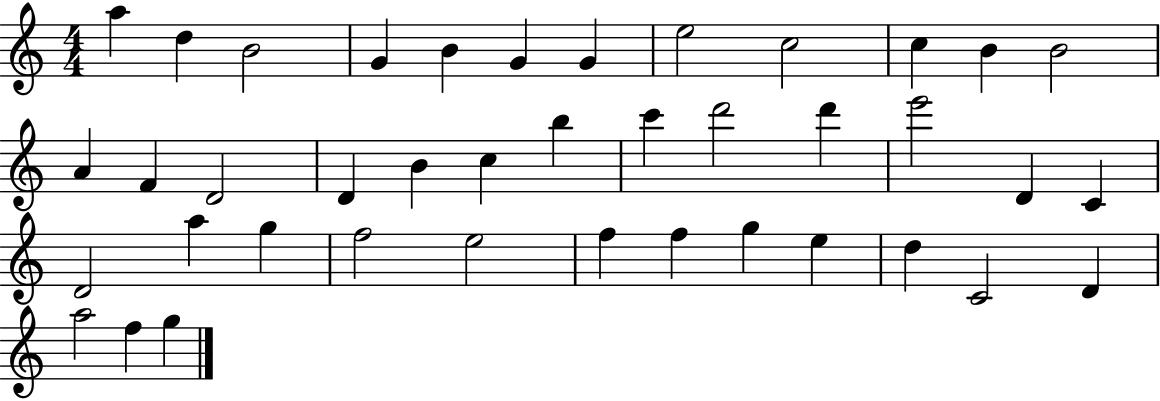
{
  \clef treble
  \numericTimeSignature
  \time 4/4
  \key c \major
  a''4 d''4 b'2 | g'4 b'4 g'4 g'4 | e''2 c''2 | c''4 b'4 b'2 | \break a'4 f'4 d'2 | d'4 b'4 c''4 b''4 | c'''4 d'''2 d'''4 | e'''2 d'4 c'4 | \break d'2 a''4 g''4 | f''2 e''2 | f''4 f''4 g''4 e''4 | d''4 c'2 d'4 | \break a''2 f''4 g''4 | \bar "|."
}